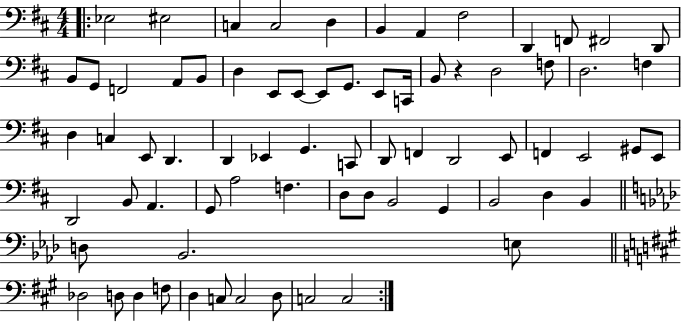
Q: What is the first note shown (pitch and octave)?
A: Eb3